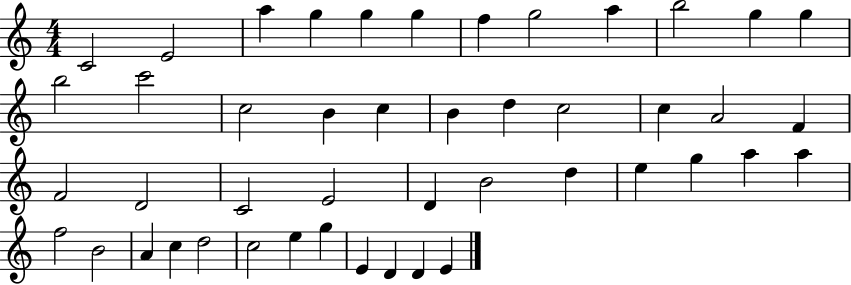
X:1
T:
M:4/4
L:1/8
K:C
C4 E4 | a2 g2 g2 g2 | f2 g4 a2 | b4 g2 g2 |
b4 c'4 | c4 B2 c2 | B2 d2 c4 | c2 A4 F2 |
F4 D4 | C4 E4 | D2 B4 d2 | e2 g2 a2 a2 |
f4 B4 | A2 c2 d4 | c4 e2 g2 | E2 D2 D2 E2 |]